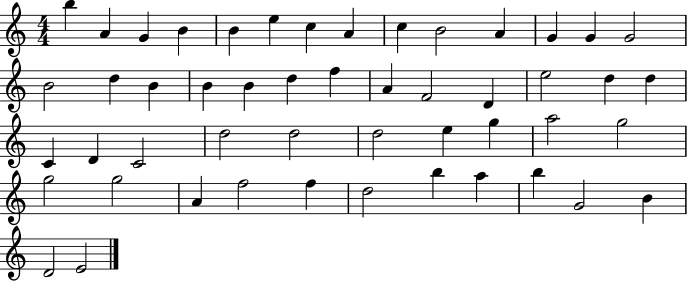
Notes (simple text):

B5/q A4/q G4/q B4/q B4/q E5/q C5/q A4/q C5/q B4/h A4/q G4/q G4/q G4/h B4/h D5/q B4/q B4/q B4/q D5/q F5/q A4/q F4/h D4/q E5/h D5/q D5/q C4/q D4/q C4/h D5/h D5/h D5/h E5/q G5/q A5/h G5/h G5/h G5/h A4/q F5/h F5/q D5/h B5/q A5/q B5/q G4/h B4/q D4/h E4/h